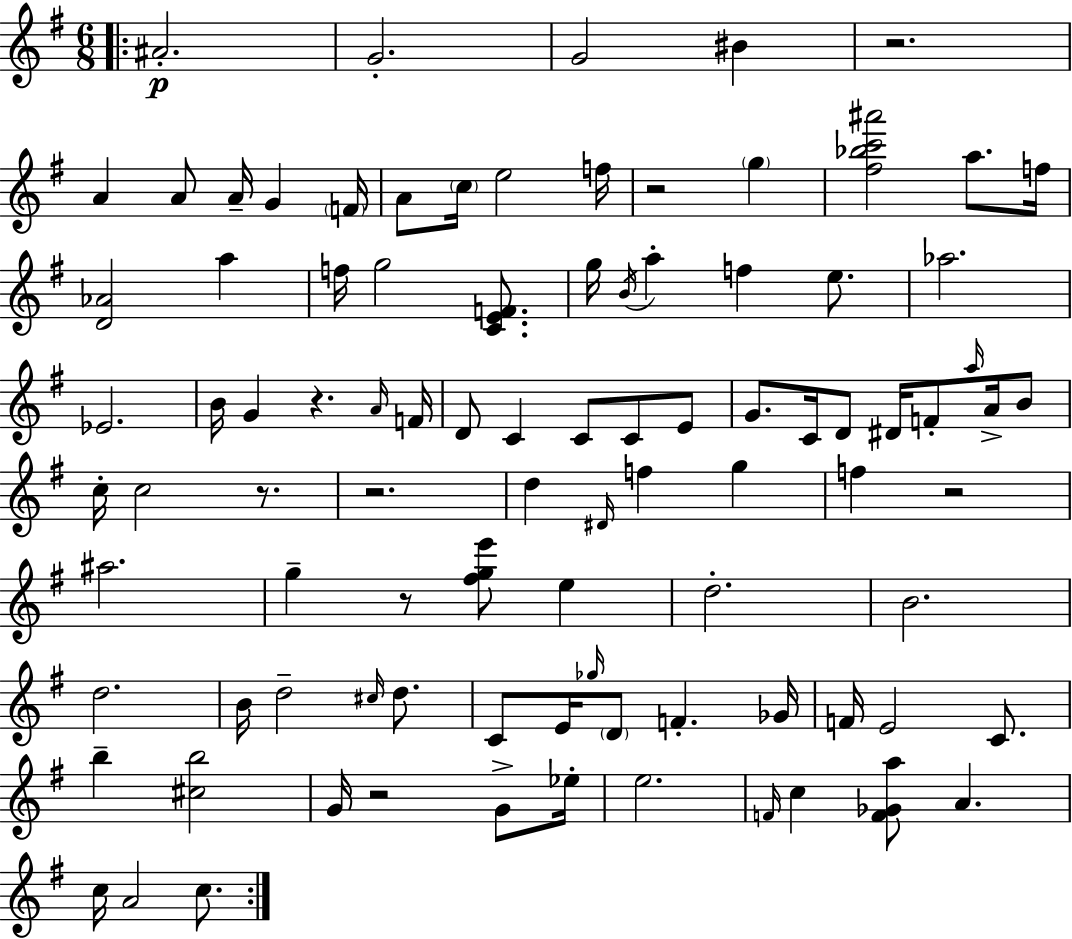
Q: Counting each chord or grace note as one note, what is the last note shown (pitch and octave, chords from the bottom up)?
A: C5